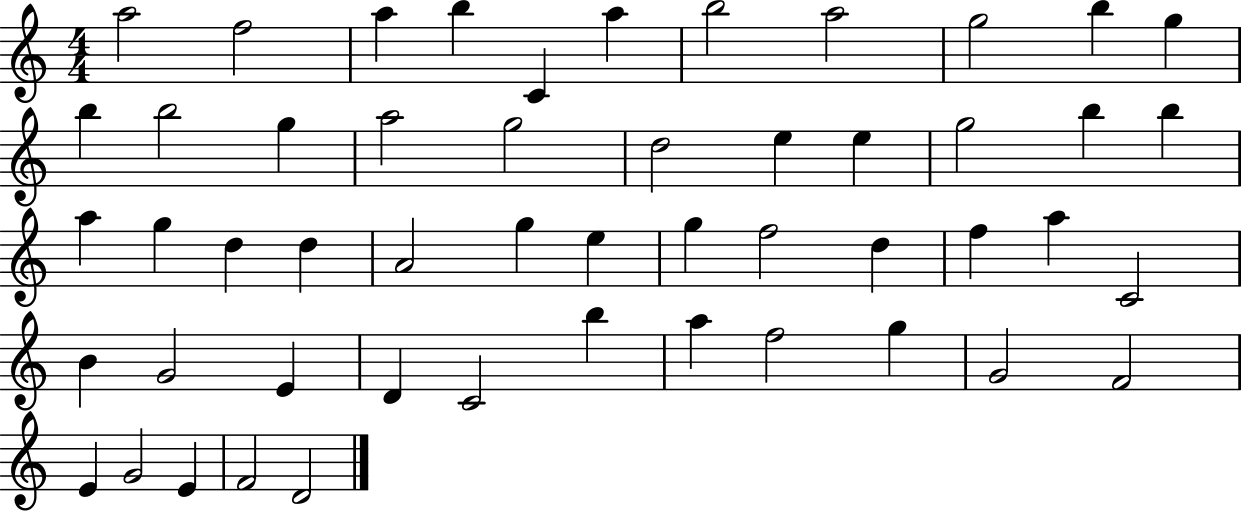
X:1
T:
M:4/4
L:1/8
K:C
a4 f4 | a2 b2 C2 a2 | b4 a4 | g4 b2 g2 |
b2 b4 g2 | a4 g4 | d4 e2 e2 | g4 b2 b2 |
a2 g2 d2 d2 | A4 g2 e2 | g2 f4 d2 | f2 a2 C4 |
B2 G4 E2 | D2 C4 b2 | a2 f4 g2 | G4 F4 |
E2 G4 E2 | F4 D4 |]